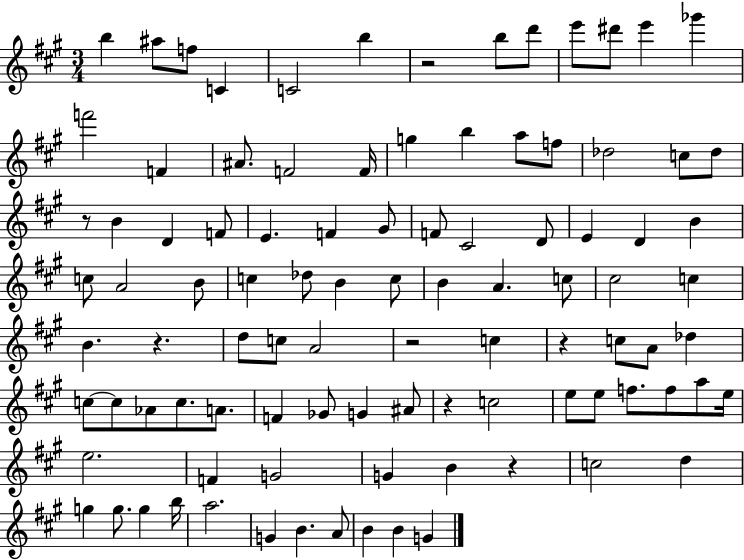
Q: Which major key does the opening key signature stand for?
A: A major